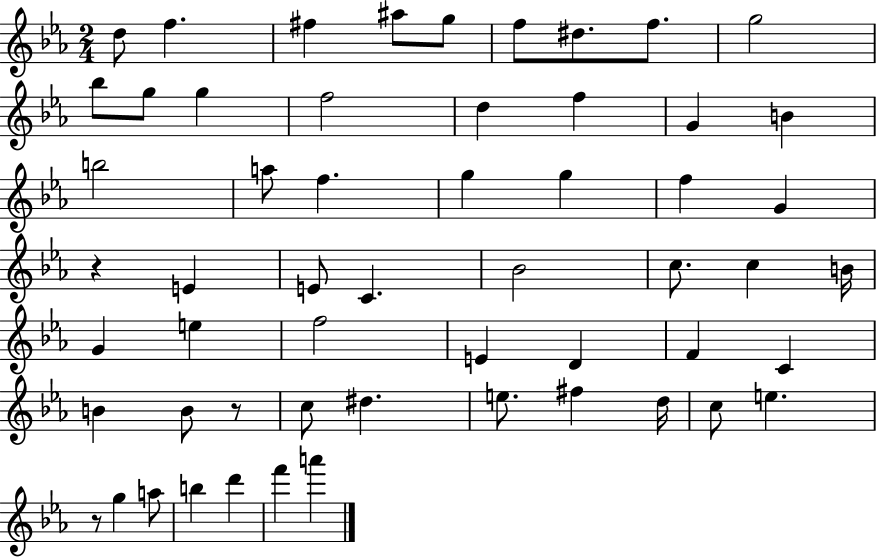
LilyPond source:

{
  \clef treble
  \numericTimeSignature
  \time 2/4
  \key ees \major
  d''8 f''4. | fis''4 ais''8 g''8 | f''8 dis''8. f''8. | g''2 | \break bes''8 g''8 g''4 | f''2 | d''4 f''4 | g'4 b'4 | \break b''2 | a''8 f''4. | g''4 g''4 | f''4 g'4 | \break r4 e'4 | e'8 c'4. | bes'2 | c''8. c''4 b'16 | \break g'4 e''4 | f''2 | e'4 d'4 | f'4 c'4 | \break b'4 b'8 r8 | c''8 dis''4. | e''8. fis''4 d''16 | c''8 e''4. | \break r8 g''4 a''8 | b''4 d'''4 | f'''4 a'''4 | \bar "|."
}